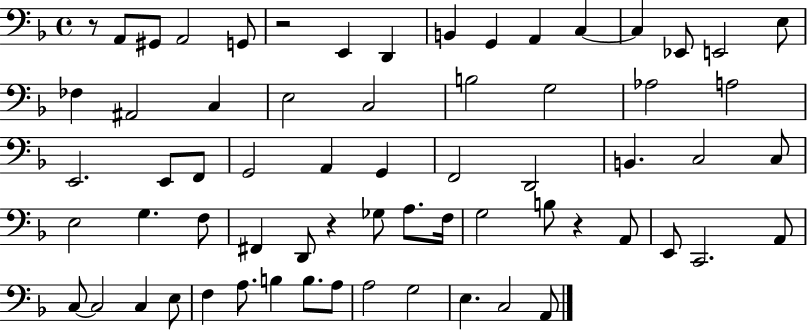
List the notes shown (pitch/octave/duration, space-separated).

R/e A2/e G#2/e A2/h G2/e R/h E2/q D2/q B2/q G2/q A2/q C3/q C3/q Eb2/e E2/h E3/e Fb3/q A#2/h C3/q E3/h C3/h B3/h G3/h Ab3/h A3/h E2/h. E2/e F2/e G2/h A2/q G2/q F2/h D2/h B2/q. C3/h C3/e E3/h G3/q. F3/e F#2/q D2/e R/q Gb3/e A3/e. F3/s G3/h B3/e R/q A2/e E2/e C2/h. A2/e C3/e C3/h C3/q E3/e F3/q A3/e. B3/q B3/e. A3/e A3/h G3/h E3/q. C3/h A2/e